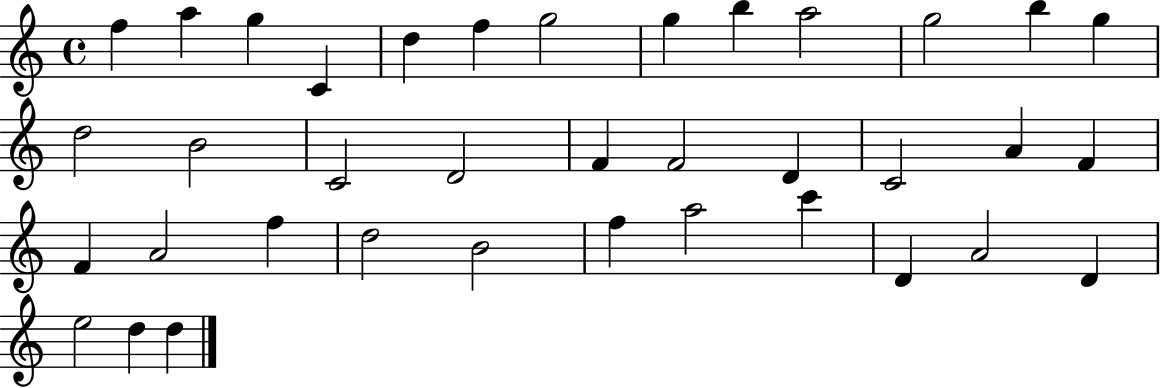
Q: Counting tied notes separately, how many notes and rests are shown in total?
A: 37